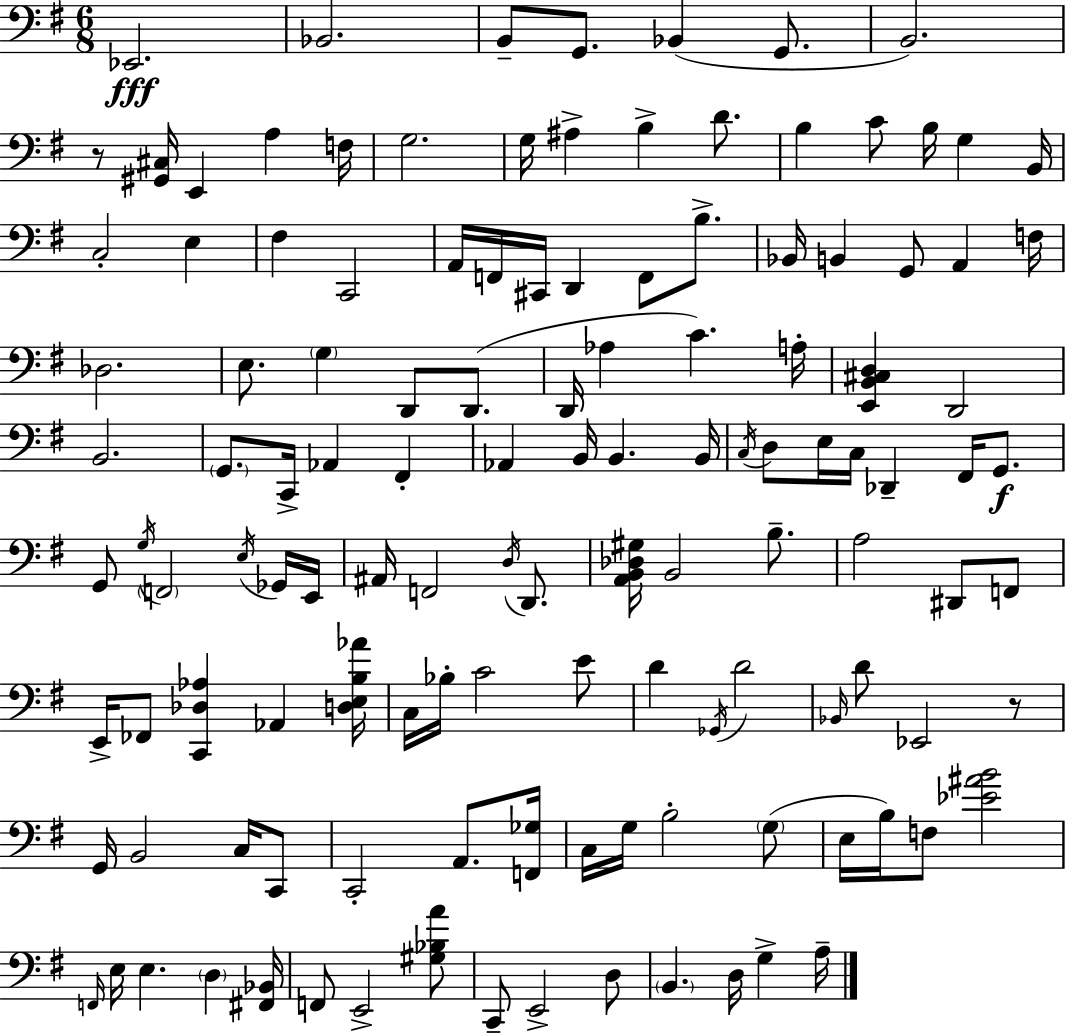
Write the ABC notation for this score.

X:1
T:
M:6/8
L:1/8
K:Em clef=bass
!fff!_E,,6 | _B,,6 | !tenuto!B,, G,,3/2 (_B,,2 G,,3/2 | B,,6) |
z [^G,,^C,]/2 E,,2 A,2 =F,/2 | G,6 | G,/2 !accent!^A,2 !accent!B,2 D3/2 | B,2 C B,/2 G,2 B,,/2 |
.C,4 E,2 | F,2 C,,4 | A,,/2 =F,,/2 ^C,,/2 D,,2 =F,, !accent!B,3/2 | _B,,/2 =B,,2 G,, A,,2 =F,/2 |
_D,6 | E,3/2 G,2 D,, (D,,3/2 | D,,/2 _A,2 C3) .=A,/2 | [E,,B,,^C,D,]2 D,,4 |
B,,6 | G,,3/2 !accent!C,,/2 _A,,2 .F,,2 | _A,,2 B,,/2 B,,3 B,,/2 | {/C,/2} D, E,/2 C,/2 !tenuto!_D,,2 F,,/2 !f!G,,3/2 |
G,, {/G,/2} =F,,4 {/E,/2} _G,,/2 E,,/2 | ^A,,/2 =F,,4 {/D,/2} D,,3/2 | [A,,B,,_D,^G,]/2 B,,4 !tenuto!B,3/2 | A,4 ^D,, =F,, |
!accent!E,,/2 _F,, [C,,_D,_A,]2 _A,,2 [=D,E,B,_A]/2 | C,/2 ._B,/2 C4 E | D2 {/_G,,/2} D4 | {_B,,/2} D _E,,4 z |
G,,/2 B,,4 C,/2 C,, | .C,,4 A,,3/2 [=F,,_G,]/2 | C,/2 G,/2 .B,4 (G, | E,/2 B,/2) =F, [_E^AB]4 |
{=F,,/2} E,/2 E,3 D,2 [^F,,_B,,]/2 | =F,, !accent!E,,4 [^G,_B,A] | !tenuto!C,, !accent!E,,4 D, | B,,3 D,/2 !accent!G,2 !tenuto!A,/2 |]